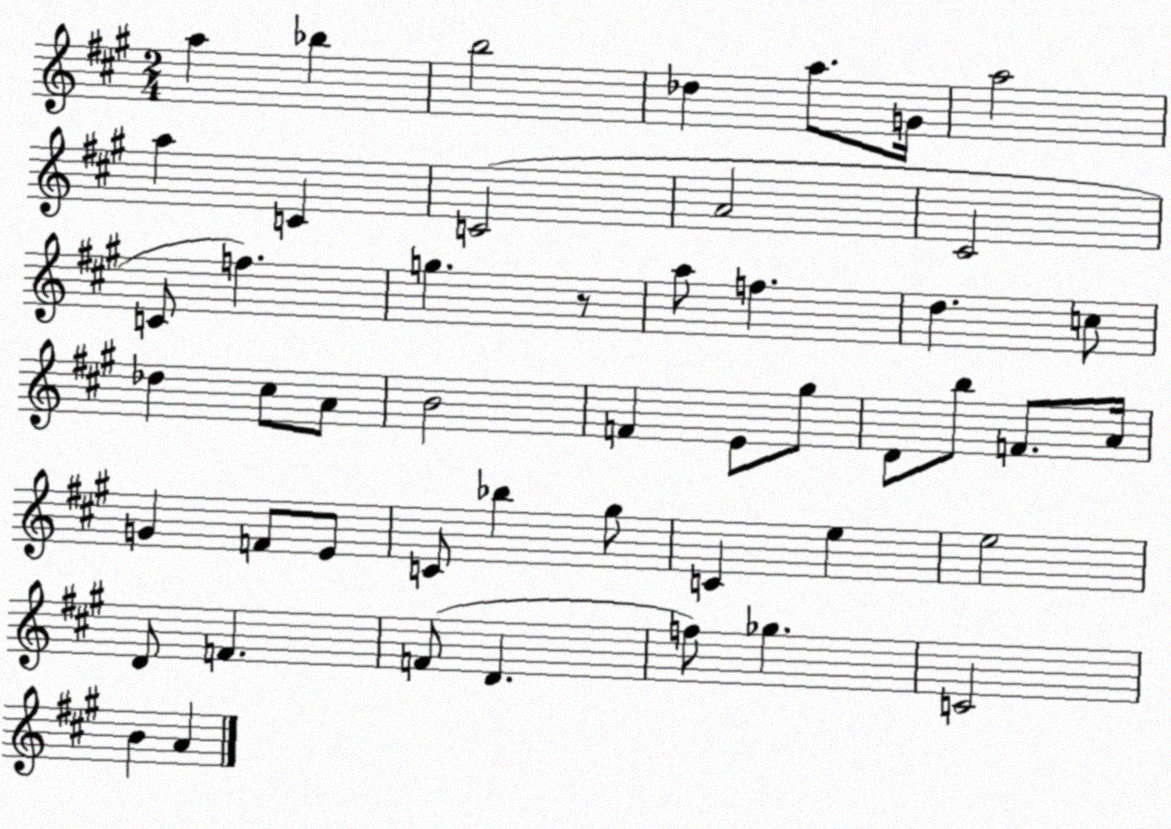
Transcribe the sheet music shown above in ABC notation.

X:1
T:
M:2/4
L:1/8
K:A
a2 _b2 | b4 | _d2 a3/2 =G/2 | a4 |
a2 =C2 | (=C4 | A4 | C4 |
=C =f3) | =g3 z | a =f3 | d3 =c |
_d2 c A | B4 | =F2 E g | D b =F3/2 A/2 |
=G2 =F E | =C _b2 g | =C2 e2 | e4 |
D =F3 | (=F D3 | =f) _g3 | =C4 |
B2 A2 |]